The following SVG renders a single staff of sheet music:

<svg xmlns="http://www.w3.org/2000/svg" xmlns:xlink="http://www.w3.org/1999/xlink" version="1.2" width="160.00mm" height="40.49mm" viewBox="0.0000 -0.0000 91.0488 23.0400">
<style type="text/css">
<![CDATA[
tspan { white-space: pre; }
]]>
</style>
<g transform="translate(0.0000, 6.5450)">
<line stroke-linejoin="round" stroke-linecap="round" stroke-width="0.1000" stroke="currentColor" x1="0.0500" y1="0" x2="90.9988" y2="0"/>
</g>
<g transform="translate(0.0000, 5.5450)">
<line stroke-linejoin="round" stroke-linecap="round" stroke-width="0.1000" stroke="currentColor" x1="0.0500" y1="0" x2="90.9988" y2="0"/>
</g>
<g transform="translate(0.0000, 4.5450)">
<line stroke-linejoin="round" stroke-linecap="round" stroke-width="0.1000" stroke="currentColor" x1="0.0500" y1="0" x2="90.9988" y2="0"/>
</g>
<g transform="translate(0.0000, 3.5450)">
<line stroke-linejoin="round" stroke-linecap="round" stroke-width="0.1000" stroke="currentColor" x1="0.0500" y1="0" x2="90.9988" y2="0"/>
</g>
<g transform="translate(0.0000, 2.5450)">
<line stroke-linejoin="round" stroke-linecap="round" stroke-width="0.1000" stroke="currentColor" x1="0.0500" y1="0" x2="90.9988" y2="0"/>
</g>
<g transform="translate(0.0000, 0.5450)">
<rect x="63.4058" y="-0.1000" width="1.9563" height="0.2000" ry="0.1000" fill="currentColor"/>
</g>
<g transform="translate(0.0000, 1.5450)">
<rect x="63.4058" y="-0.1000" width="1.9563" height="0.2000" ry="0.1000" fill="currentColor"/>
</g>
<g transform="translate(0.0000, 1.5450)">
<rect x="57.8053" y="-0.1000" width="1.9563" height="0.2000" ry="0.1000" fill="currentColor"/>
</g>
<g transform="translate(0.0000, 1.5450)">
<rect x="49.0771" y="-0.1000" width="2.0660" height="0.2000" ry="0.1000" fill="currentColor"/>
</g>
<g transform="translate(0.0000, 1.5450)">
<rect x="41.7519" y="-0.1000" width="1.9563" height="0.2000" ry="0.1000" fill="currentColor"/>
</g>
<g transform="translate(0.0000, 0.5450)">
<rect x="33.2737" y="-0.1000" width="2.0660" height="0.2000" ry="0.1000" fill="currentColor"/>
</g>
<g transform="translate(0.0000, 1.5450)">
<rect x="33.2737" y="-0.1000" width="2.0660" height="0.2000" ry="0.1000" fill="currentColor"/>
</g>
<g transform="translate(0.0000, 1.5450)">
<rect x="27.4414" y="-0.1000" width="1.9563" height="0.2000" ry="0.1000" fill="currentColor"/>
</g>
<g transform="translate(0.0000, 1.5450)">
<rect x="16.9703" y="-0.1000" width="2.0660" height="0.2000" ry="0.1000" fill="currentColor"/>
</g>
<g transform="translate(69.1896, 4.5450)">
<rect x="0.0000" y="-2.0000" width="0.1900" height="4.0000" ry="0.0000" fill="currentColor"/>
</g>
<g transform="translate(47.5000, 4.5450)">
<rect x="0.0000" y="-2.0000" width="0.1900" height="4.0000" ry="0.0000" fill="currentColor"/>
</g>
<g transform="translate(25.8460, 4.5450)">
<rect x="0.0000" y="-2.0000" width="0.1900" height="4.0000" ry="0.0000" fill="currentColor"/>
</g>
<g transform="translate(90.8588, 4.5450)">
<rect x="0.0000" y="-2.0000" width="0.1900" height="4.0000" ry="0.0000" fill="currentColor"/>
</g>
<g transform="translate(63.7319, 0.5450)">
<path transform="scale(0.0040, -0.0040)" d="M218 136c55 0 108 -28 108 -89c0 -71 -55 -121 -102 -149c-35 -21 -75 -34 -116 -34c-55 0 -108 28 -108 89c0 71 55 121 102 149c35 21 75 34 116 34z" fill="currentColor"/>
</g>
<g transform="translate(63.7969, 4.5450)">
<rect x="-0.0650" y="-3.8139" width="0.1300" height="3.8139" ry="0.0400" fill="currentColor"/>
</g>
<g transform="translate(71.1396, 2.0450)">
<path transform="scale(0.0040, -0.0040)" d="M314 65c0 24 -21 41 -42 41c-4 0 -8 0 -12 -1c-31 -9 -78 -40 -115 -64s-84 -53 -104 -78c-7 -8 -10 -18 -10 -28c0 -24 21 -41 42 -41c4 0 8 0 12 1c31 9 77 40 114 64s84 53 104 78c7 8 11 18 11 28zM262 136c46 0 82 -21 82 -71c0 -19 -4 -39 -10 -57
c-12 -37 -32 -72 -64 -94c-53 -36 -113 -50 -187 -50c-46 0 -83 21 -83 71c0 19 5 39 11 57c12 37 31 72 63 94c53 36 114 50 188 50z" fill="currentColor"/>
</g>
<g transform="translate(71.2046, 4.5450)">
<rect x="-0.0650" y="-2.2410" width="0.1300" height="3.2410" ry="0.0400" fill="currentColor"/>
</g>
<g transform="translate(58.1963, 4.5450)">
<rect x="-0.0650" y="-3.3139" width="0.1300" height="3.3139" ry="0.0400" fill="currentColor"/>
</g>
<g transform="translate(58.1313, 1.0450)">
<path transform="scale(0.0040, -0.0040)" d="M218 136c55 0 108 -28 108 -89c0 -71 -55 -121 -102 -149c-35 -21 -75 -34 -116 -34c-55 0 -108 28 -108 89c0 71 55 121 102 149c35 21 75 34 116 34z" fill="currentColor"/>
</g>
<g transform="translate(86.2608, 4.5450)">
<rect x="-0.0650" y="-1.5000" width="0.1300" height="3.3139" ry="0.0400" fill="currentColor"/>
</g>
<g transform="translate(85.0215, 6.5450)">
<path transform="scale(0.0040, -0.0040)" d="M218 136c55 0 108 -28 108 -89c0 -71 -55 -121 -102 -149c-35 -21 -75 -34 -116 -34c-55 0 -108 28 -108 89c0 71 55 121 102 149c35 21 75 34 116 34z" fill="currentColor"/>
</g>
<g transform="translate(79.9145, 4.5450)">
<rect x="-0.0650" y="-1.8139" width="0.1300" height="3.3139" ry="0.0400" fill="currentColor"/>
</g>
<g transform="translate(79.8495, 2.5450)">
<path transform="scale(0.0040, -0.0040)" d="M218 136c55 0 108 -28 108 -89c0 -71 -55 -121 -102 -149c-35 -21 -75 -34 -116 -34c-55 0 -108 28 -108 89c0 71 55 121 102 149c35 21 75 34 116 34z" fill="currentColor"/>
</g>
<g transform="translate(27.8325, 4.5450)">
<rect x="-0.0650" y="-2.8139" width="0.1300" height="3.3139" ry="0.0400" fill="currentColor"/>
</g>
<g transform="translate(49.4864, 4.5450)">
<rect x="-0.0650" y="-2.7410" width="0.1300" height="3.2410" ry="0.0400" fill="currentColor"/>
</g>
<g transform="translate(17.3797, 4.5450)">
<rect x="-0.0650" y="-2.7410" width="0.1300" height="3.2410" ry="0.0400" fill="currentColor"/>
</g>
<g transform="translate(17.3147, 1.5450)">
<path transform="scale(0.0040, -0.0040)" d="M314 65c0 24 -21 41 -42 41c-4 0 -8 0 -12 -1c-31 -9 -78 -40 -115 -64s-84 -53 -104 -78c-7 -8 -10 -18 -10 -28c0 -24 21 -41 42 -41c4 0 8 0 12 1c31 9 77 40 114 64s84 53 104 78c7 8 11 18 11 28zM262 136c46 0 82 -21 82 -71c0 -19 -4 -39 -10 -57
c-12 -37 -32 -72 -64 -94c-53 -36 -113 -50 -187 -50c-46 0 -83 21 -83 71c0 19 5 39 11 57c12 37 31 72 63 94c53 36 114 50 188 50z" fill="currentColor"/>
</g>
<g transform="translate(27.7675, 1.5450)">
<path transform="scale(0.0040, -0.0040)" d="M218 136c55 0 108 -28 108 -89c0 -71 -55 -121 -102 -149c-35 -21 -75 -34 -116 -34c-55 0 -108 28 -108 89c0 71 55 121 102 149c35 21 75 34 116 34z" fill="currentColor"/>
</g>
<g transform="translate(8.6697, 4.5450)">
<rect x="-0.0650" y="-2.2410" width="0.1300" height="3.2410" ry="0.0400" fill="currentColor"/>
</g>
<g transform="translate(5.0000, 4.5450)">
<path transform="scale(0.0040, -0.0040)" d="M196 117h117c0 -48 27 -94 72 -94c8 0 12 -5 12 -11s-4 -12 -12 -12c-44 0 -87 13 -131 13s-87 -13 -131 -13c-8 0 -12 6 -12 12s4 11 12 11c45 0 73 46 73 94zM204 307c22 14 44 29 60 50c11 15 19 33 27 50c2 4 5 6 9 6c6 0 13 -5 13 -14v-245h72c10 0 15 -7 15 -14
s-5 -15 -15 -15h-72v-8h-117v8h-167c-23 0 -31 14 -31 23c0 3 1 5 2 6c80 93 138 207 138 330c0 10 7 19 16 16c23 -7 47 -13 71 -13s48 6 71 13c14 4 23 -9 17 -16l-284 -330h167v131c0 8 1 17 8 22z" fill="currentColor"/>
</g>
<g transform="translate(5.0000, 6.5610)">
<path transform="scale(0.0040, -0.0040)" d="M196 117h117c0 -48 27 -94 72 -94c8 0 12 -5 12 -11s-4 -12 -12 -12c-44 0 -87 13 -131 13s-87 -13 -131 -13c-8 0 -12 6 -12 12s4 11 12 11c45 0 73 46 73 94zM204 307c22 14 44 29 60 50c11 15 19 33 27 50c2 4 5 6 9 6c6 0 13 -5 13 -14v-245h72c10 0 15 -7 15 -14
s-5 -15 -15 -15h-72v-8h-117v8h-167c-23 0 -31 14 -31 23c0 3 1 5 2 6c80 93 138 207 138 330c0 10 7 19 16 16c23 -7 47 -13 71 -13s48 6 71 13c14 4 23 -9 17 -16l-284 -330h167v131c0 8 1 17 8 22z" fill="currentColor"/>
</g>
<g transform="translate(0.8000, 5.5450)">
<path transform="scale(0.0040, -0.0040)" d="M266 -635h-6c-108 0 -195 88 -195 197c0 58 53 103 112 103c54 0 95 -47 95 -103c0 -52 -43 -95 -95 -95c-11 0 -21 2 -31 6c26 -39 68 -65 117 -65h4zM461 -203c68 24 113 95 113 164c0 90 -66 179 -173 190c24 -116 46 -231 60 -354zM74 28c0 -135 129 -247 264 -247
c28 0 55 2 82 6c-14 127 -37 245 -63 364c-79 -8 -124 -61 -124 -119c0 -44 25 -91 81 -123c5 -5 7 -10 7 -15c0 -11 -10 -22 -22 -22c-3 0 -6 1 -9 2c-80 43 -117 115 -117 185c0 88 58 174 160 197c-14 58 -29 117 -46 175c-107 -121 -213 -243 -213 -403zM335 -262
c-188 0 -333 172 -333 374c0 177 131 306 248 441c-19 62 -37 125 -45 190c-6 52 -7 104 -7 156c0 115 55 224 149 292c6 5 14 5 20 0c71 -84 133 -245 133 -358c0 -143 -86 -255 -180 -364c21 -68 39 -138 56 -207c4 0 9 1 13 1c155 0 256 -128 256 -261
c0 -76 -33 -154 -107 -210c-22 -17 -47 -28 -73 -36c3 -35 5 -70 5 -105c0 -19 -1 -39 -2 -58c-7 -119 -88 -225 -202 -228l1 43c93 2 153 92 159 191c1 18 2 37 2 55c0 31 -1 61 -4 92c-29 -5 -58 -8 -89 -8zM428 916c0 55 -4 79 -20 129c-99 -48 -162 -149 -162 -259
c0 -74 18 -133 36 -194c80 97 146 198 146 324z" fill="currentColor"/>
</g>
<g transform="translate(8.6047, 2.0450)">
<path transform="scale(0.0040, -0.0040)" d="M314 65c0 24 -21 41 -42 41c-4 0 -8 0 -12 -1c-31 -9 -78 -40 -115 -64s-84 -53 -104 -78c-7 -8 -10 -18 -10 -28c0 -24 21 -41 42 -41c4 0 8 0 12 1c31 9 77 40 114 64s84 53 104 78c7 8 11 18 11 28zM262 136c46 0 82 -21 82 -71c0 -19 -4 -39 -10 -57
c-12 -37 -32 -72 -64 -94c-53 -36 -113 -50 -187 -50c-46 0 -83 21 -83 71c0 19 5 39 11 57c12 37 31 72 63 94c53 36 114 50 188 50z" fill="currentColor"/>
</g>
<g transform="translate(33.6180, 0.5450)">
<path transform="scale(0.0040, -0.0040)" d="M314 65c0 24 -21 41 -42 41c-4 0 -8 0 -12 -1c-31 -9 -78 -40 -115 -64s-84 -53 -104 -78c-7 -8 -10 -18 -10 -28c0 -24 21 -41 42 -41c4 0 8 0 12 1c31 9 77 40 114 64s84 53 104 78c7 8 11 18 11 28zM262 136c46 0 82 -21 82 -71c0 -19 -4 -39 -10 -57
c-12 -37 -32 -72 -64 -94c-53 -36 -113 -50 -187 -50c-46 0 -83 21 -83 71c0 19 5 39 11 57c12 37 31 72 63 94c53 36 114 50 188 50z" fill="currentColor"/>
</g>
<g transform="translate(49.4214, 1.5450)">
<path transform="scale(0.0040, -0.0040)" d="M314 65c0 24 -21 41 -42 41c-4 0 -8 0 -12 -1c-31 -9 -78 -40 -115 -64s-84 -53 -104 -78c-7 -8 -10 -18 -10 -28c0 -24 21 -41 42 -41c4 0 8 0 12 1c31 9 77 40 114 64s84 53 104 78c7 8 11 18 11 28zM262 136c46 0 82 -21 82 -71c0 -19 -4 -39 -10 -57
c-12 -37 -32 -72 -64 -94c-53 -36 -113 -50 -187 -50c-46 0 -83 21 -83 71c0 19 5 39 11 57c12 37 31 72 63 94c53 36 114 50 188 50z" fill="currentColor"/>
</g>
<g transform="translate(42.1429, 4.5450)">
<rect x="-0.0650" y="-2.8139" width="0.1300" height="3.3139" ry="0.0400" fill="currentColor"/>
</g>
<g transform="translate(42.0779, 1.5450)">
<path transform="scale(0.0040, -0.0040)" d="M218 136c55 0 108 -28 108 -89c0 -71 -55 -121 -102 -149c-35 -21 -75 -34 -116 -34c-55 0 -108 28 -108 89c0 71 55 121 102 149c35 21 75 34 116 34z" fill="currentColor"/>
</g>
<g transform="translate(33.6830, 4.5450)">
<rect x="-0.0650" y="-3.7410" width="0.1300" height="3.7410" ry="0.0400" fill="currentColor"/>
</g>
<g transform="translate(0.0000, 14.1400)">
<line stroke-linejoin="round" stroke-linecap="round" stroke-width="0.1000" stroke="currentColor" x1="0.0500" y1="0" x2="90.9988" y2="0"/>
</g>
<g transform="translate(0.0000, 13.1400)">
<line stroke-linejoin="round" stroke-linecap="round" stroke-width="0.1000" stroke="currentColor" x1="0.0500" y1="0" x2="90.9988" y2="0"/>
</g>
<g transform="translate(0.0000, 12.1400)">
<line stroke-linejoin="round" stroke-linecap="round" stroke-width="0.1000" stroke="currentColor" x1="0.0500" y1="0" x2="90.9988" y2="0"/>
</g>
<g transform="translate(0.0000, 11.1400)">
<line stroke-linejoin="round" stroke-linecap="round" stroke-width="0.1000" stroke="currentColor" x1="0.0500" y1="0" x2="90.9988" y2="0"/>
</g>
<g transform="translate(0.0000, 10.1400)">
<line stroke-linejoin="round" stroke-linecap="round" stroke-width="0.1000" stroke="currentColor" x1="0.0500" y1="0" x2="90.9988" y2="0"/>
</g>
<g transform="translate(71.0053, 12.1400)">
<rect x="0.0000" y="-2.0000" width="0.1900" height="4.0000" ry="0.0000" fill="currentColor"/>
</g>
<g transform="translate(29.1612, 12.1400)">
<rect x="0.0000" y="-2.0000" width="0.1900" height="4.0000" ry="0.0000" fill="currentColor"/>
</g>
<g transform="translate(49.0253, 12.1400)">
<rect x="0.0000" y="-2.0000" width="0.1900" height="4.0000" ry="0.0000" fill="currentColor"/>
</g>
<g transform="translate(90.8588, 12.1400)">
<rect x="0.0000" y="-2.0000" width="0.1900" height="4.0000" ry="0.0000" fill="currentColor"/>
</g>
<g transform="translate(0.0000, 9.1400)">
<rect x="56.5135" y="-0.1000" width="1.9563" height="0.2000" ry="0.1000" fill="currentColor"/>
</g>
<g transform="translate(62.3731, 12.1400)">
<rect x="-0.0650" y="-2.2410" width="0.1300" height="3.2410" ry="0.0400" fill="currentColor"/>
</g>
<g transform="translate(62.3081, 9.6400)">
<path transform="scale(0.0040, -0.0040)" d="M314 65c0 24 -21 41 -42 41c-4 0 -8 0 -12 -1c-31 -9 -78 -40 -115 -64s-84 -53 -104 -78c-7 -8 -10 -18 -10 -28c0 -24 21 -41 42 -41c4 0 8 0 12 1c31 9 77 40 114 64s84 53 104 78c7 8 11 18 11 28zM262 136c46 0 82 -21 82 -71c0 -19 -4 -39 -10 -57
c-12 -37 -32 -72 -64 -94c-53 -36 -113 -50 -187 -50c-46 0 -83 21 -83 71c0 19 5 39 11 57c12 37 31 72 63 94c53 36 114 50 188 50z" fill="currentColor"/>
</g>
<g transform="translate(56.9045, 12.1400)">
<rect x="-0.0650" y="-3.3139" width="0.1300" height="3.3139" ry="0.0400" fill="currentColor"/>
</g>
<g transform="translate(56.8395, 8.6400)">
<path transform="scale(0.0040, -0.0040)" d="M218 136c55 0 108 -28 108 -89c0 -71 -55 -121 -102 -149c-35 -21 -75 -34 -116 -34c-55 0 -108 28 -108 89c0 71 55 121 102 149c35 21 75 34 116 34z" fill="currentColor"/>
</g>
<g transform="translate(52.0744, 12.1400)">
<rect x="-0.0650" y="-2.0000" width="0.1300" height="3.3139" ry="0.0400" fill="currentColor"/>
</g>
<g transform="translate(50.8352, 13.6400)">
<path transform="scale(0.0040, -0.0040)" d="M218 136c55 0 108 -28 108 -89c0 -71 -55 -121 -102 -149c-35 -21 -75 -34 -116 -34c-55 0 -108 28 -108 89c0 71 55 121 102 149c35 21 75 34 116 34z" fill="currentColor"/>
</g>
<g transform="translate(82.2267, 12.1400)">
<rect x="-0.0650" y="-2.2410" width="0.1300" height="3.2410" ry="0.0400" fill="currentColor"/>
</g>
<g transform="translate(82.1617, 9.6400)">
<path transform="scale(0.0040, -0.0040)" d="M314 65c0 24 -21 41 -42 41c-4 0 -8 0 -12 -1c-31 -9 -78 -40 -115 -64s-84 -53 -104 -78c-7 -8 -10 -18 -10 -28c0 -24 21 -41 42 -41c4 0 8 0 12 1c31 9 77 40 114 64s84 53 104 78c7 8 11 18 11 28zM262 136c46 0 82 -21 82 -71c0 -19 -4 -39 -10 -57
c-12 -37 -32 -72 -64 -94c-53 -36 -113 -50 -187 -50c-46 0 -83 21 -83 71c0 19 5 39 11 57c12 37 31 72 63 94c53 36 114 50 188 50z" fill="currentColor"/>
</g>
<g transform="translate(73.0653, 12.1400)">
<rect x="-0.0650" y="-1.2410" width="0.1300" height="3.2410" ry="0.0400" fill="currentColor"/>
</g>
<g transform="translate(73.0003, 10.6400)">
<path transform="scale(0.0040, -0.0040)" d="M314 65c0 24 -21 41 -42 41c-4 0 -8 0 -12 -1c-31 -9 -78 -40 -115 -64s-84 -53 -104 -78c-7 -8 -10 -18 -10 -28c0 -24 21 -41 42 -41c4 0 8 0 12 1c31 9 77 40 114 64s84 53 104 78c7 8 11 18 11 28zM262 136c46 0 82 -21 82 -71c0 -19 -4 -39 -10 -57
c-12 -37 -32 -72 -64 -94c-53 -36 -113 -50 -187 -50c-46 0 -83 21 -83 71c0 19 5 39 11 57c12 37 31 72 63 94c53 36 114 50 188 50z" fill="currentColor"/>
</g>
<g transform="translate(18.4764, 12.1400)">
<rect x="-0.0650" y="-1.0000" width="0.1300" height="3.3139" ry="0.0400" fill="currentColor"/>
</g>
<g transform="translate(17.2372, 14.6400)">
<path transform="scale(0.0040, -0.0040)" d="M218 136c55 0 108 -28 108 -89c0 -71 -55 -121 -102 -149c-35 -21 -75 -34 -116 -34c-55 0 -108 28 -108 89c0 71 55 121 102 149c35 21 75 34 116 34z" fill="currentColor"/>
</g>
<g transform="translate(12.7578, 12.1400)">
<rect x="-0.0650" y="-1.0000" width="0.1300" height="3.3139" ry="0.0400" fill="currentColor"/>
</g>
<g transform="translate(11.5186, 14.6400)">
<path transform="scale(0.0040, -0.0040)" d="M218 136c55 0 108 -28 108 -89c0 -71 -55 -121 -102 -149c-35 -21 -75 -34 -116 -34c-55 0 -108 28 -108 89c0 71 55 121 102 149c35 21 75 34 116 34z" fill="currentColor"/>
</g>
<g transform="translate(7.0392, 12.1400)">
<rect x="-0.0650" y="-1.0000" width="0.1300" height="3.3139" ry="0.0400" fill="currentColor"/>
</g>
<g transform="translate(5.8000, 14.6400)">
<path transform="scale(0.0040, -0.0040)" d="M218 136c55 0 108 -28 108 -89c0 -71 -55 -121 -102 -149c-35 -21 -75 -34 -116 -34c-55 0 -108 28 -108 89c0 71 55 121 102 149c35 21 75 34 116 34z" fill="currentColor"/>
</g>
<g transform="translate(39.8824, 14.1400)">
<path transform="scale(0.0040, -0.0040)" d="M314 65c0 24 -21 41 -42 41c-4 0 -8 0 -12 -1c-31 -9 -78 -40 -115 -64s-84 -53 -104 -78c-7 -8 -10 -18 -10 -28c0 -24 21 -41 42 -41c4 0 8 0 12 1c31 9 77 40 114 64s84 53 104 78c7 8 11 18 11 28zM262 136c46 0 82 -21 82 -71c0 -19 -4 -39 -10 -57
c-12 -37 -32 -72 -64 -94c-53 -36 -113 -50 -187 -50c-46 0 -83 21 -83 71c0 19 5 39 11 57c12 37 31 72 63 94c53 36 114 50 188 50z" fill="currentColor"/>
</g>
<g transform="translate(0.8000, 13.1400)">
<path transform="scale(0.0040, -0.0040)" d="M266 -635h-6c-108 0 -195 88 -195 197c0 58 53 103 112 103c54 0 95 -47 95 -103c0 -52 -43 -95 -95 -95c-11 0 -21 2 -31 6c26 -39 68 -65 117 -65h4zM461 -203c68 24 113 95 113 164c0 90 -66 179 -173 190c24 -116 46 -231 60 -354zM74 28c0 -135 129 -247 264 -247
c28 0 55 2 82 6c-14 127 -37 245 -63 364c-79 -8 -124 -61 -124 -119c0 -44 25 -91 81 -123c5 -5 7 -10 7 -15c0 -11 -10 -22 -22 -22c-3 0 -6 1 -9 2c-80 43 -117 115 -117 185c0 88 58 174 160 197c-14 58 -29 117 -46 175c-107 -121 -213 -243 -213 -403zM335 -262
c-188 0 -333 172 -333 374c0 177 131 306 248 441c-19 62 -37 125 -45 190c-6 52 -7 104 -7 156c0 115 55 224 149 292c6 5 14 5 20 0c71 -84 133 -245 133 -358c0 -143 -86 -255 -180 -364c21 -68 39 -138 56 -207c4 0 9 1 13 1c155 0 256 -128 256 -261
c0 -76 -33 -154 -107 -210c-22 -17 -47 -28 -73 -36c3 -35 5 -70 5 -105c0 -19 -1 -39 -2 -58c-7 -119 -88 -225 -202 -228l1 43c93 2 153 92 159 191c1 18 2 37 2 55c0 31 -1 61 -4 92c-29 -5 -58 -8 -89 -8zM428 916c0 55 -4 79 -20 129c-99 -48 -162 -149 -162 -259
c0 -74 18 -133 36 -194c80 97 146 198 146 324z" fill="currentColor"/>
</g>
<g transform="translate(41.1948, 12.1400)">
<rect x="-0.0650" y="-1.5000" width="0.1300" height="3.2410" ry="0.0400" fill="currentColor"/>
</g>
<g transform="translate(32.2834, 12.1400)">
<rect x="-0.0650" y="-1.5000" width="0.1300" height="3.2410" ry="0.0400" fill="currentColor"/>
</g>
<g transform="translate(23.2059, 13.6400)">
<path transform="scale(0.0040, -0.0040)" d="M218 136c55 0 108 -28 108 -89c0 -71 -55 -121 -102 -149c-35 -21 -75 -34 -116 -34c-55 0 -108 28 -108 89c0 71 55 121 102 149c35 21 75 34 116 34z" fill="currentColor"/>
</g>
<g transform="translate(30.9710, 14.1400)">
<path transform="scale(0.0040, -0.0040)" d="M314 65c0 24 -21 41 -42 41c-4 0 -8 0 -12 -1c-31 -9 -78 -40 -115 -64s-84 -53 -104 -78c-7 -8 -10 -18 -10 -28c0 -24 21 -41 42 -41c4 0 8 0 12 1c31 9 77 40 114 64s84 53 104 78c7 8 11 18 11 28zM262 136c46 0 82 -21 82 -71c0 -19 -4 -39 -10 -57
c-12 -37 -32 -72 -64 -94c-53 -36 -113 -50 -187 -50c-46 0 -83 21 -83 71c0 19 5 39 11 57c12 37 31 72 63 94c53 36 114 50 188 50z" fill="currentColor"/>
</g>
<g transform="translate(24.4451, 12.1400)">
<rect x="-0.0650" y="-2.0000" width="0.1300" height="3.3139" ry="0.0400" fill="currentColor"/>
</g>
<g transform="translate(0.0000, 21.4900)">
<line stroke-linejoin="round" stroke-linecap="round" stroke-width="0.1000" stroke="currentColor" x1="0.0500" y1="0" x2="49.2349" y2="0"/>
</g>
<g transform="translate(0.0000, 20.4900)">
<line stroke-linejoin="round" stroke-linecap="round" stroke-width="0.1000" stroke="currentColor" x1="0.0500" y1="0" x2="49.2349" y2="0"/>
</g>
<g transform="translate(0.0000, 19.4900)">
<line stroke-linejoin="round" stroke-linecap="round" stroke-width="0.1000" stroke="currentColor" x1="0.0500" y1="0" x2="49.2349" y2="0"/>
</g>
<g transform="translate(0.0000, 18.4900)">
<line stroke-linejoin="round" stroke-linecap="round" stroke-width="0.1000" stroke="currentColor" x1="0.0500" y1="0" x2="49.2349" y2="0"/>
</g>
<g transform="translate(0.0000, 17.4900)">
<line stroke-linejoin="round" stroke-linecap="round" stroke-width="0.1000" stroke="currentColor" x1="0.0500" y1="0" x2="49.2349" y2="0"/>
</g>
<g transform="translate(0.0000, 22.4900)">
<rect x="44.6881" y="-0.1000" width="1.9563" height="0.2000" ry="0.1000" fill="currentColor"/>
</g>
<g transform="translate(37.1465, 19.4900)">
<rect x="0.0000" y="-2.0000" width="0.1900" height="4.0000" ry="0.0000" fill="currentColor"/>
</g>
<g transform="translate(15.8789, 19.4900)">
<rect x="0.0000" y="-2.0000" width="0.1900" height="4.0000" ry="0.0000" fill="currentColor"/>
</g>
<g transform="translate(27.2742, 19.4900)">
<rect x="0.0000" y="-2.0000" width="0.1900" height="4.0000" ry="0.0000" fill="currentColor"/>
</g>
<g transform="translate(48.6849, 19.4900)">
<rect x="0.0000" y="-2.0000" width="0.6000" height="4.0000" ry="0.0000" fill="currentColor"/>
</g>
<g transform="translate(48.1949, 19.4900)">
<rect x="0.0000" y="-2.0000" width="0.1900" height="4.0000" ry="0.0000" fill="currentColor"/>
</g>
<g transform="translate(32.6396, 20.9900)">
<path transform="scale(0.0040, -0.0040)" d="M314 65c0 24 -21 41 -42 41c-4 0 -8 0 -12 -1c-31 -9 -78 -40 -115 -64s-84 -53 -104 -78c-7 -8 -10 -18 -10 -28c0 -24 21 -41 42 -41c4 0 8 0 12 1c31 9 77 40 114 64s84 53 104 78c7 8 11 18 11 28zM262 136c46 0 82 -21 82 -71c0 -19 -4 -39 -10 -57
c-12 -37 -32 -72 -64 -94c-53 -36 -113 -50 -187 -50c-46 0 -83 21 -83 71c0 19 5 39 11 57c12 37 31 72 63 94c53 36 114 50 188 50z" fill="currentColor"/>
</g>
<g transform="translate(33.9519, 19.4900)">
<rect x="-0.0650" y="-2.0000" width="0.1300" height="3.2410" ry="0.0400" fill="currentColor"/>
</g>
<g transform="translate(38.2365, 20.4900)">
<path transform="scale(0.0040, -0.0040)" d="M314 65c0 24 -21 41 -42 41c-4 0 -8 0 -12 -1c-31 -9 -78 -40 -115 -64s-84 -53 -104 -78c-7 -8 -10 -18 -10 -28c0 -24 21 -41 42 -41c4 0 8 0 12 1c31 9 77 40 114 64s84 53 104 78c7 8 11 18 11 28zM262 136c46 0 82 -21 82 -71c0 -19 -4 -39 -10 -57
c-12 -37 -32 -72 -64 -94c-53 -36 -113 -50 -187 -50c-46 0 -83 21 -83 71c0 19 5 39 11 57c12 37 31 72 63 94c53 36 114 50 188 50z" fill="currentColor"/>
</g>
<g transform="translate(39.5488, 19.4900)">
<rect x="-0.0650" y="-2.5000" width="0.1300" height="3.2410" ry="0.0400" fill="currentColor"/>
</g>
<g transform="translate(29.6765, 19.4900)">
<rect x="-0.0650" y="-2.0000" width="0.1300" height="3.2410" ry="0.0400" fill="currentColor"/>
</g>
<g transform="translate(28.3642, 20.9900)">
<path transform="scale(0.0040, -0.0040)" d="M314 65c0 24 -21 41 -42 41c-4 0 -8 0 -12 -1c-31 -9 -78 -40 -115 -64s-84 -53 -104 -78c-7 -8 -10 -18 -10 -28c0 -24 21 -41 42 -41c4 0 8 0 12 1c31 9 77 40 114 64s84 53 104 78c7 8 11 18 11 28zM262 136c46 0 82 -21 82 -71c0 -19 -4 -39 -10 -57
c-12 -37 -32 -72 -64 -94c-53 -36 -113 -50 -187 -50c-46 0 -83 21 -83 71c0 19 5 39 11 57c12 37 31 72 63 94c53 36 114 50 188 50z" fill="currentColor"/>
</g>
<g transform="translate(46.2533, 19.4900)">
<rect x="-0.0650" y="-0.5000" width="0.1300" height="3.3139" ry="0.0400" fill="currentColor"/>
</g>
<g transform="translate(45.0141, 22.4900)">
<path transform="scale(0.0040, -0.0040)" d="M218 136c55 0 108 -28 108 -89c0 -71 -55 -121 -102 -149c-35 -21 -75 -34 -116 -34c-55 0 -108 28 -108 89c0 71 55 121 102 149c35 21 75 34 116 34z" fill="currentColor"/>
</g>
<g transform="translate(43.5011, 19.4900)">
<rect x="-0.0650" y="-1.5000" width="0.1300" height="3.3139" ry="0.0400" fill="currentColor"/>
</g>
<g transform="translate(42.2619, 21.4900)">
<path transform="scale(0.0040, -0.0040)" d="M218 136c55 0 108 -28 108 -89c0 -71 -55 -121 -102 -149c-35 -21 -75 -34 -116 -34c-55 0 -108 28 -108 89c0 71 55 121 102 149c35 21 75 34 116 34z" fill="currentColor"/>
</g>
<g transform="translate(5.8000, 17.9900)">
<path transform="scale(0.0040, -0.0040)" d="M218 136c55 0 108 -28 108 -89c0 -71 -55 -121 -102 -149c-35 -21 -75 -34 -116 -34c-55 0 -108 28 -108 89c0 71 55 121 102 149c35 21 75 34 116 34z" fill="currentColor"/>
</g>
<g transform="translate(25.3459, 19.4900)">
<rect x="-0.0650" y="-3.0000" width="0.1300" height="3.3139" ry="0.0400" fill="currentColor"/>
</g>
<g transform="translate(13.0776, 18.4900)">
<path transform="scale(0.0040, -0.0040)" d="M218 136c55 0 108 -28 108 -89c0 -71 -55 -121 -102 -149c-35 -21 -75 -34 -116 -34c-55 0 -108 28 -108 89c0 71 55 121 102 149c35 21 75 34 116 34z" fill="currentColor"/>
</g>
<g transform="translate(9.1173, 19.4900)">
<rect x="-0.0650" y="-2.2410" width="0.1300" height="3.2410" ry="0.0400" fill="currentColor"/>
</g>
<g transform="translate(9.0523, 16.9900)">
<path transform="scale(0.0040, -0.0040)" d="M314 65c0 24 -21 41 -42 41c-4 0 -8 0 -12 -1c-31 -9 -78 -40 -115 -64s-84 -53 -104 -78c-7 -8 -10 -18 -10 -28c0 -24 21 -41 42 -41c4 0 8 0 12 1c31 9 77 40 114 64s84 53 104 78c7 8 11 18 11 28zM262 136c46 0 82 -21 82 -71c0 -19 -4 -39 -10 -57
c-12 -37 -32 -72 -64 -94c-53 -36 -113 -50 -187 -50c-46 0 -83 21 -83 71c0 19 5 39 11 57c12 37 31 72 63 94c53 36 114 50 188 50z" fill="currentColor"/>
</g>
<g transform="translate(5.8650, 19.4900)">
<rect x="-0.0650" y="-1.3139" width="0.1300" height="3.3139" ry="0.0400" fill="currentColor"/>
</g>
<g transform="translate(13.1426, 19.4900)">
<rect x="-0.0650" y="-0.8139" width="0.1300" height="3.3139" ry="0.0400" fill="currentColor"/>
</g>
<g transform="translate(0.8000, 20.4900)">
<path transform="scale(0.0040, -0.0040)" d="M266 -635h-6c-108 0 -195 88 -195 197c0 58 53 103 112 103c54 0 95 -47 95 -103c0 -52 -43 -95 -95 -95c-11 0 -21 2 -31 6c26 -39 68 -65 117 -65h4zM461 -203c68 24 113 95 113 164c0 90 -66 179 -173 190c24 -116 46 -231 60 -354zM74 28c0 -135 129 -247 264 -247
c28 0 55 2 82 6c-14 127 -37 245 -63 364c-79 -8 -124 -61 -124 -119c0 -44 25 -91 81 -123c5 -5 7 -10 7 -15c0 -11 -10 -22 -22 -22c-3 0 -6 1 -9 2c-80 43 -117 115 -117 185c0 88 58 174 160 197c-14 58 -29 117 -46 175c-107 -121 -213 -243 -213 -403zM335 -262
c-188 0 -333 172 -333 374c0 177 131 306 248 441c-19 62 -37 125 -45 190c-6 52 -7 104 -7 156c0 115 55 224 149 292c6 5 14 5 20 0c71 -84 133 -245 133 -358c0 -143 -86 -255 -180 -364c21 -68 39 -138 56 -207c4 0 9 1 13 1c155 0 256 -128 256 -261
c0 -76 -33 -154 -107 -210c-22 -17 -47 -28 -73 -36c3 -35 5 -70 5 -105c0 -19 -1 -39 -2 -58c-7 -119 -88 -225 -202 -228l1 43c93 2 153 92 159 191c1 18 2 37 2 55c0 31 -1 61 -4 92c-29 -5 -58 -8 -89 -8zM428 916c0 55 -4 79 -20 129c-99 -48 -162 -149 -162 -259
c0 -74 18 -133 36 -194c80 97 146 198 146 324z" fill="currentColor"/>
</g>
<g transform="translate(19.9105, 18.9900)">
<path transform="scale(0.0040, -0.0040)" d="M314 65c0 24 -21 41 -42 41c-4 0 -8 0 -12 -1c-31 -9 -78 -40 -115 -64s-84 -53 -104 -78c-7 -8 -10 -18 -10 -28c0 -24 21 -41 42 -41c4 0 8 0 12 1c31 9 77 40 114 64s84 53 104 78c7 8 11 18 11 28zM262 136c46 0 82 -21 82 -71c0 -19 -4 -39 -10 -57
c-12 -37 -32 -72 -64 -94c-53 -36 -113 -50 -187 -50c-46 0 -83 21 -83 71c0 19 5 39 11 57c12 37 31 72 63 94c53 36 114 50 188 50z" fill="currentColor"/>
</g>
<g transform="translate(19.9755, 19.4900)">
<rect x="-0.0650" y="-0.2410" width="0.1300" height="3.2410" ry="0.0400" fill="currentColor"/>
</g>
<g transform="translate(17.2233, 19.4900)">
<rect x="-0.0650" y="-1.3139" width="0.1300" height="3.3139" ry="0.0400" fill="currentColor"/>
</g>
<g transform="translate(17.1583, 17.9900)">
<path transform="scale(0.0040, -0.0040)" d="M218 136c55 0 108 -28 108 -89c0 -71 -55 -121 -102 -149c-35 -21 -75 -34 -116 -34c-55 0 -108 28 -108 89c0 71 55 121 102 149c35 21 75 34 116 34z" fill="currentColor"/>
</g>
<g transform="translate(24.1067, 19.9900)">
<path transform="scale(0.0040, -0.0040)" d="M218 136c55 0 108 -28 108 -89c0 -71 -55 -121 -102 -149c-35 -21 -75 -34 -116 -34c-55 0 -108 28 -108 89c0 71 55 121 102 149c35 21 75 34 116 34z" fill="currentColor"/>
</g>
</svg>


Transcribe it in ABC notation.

X:1
T:
M:4/4
L:1/8
K:C
g4 a4 | a2 c'4 a2 | a4 b2 c'2 | g4 f2 E2 |
D2 D2 D2 F2 | E4 E4 | F2 b2 g4 | e4 g4 |
e2 g4 d2 | e2 c4 A2 | F4 F4 | G4 E2 C2 |]